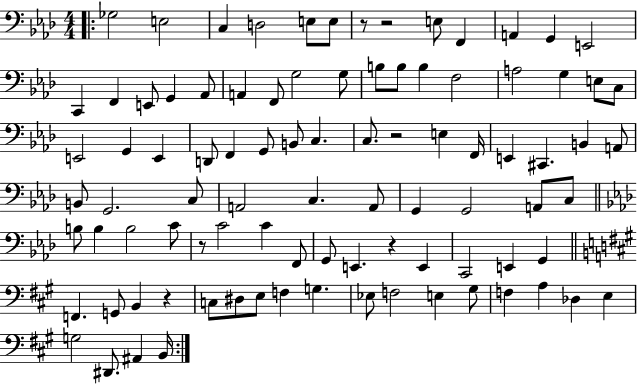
X:1
T:
M:4/4
L:1/8
K:Ab clef=bass
|: _G,4 =E,4 | C,2 =D,4 =E, =E, | z z4 =E, F,,2 | =A,,2 G,,2 =E,,4 |
C,,2 F,,2 =E,, G,,2 A,, | =A,,2 F,, G,4 G, | =B, =B, =B,2 F,4 | =A,4 G,2 =E, C, |
=E,,4 G,,2 =E,,2 | =D,, F,,2 G,, =B,, C,3 | C,3/2 z4 =E,2 F,,/2 | =E,,2 ^C,,3 =B,,2 =A,, |
=B,, G,,6 C, | =A,,4 C,3 =A,, | G,,2 G,,4 =A,, C, ||
K:Ab clef=bass
=B, =B,2 =B,4 C | z C4 C2 F,, | G,, =E,,3 z2 =E,,2 | C,,4 =E,,2 G,,2 ||
K:A clef=bass
=F,,3 =G,, B,,2 z2 | =C, ^D, E, =F,2 =G,3 | _E, =F,4 =E,2 G, | =F,2 A,2 _D,2 E,2 |
=G,4 ^D,,3/2 ^A,,2 B,,/2 :|